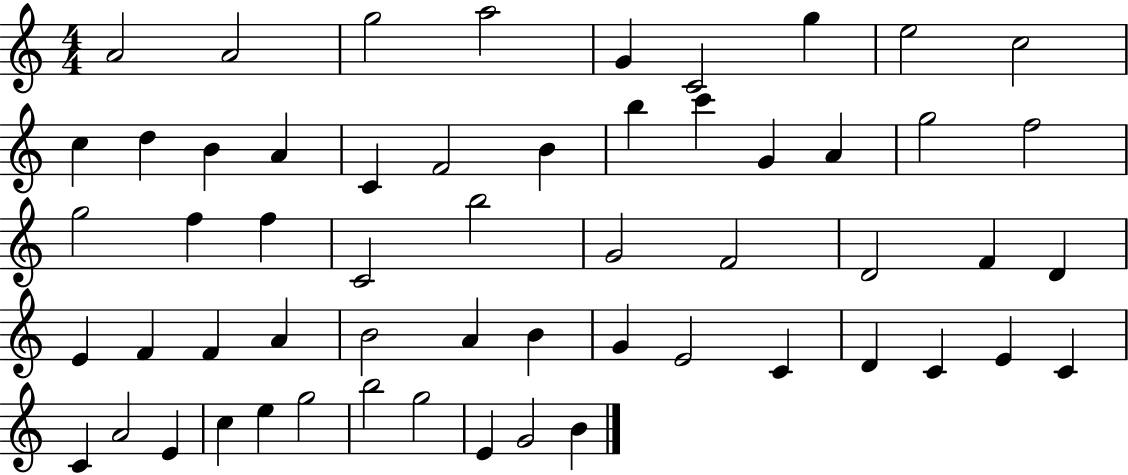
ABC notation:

X:1
T:
M:4/4
L:1/8
K:C
A4 A4 | g4 a4 | G2 C4 g2 | e4 c4 |
c2 d2 B2 A2 | C2 F4 B2 | b2 c'2 G2 A2 | g4 f4 |
g4 f2 f2 | C4 b4 | G4 F4 | D4 F2 D2 |
E2 F2 F2 A2 | B4 A2 B2 | G2 E4 C2 | D2 C2 E2 C2 |
C2 A4 E2 | c2 e2 g4 | b4 g4 | E2 G4 B2 |]